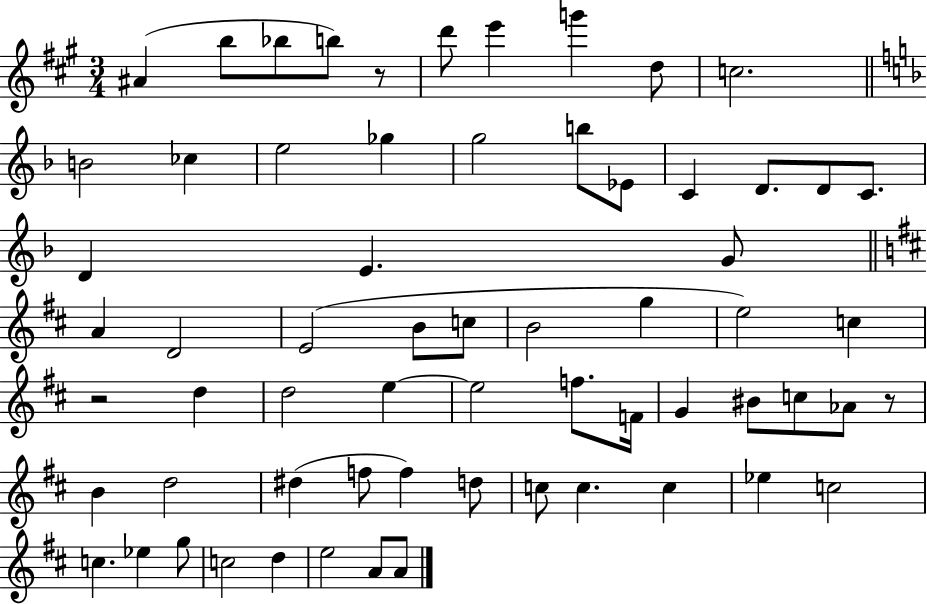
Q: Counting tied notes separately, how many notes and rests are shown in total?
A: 64